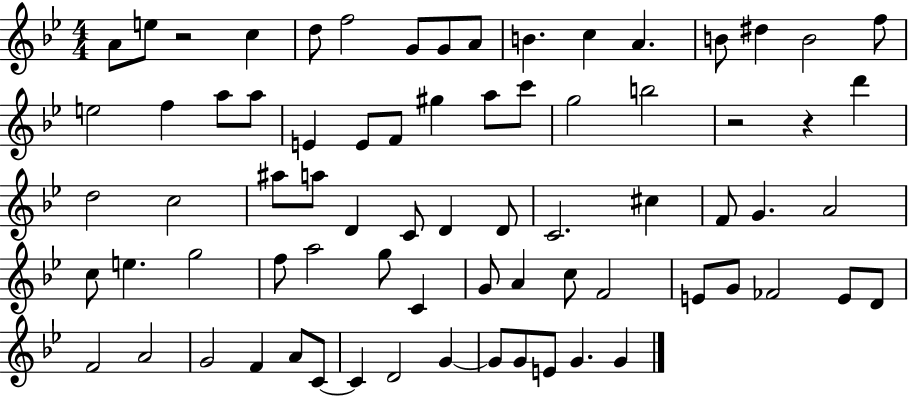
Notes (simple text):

A4/e E5/e R/h C5/q D5/e F5/h G4/e G4/e A4/e B4/q. C5/q A4/q. B4/e D#5/q B4/h F5/e E5/h F5/q A5/e A5/e E4/q E4/e F4/e G#5/q A5/e C6/e G5/h B5/h R/h R/q D6/q D5/h C5/h A#5/e A5/e D4/q C4/e D4/q D4/e C4/h. C#5/q F4/e G4/q. A4/h C5/e E5/q. G5/h F5/e A5/h G5/e C4/q G4/e A4/q C5/e F4/h E4/e G4/e Fb4/h E4/e D4/e F4/h A4/h G4/h F4/q A4/e C4/e C4/q D4/h G4/q G4/e G4/e E4/e G4/q. G4/q